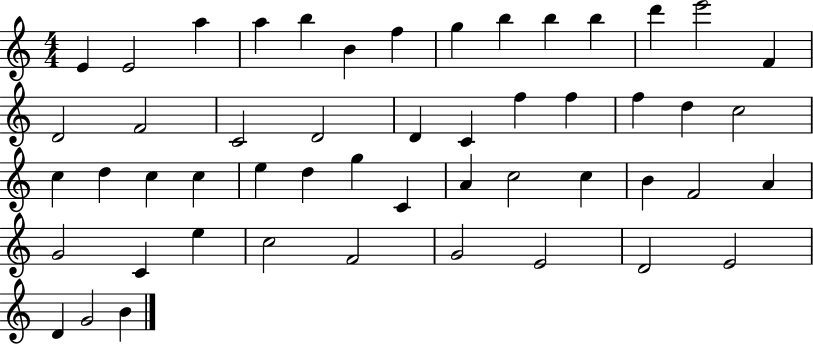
E4/q E4/h A5/q A5/q B5/q B4/q F5/q G5/q B5/q B5/q B5/q D6/q E6/h F4/q D4/h F4/h C4/h D4/h D4/q C4/q F5/q F5/q F5/q D5/q C5/h C5/q D5/q C5/q C5/q E5/q D5/q G5/q C4/q A4/q C5/h C5/q B4/q F4/h A4/q G4/h C4/q E5/q C5/h F4/h G4/h E4/h D4/h E4/h D4/q G4/h B4/q